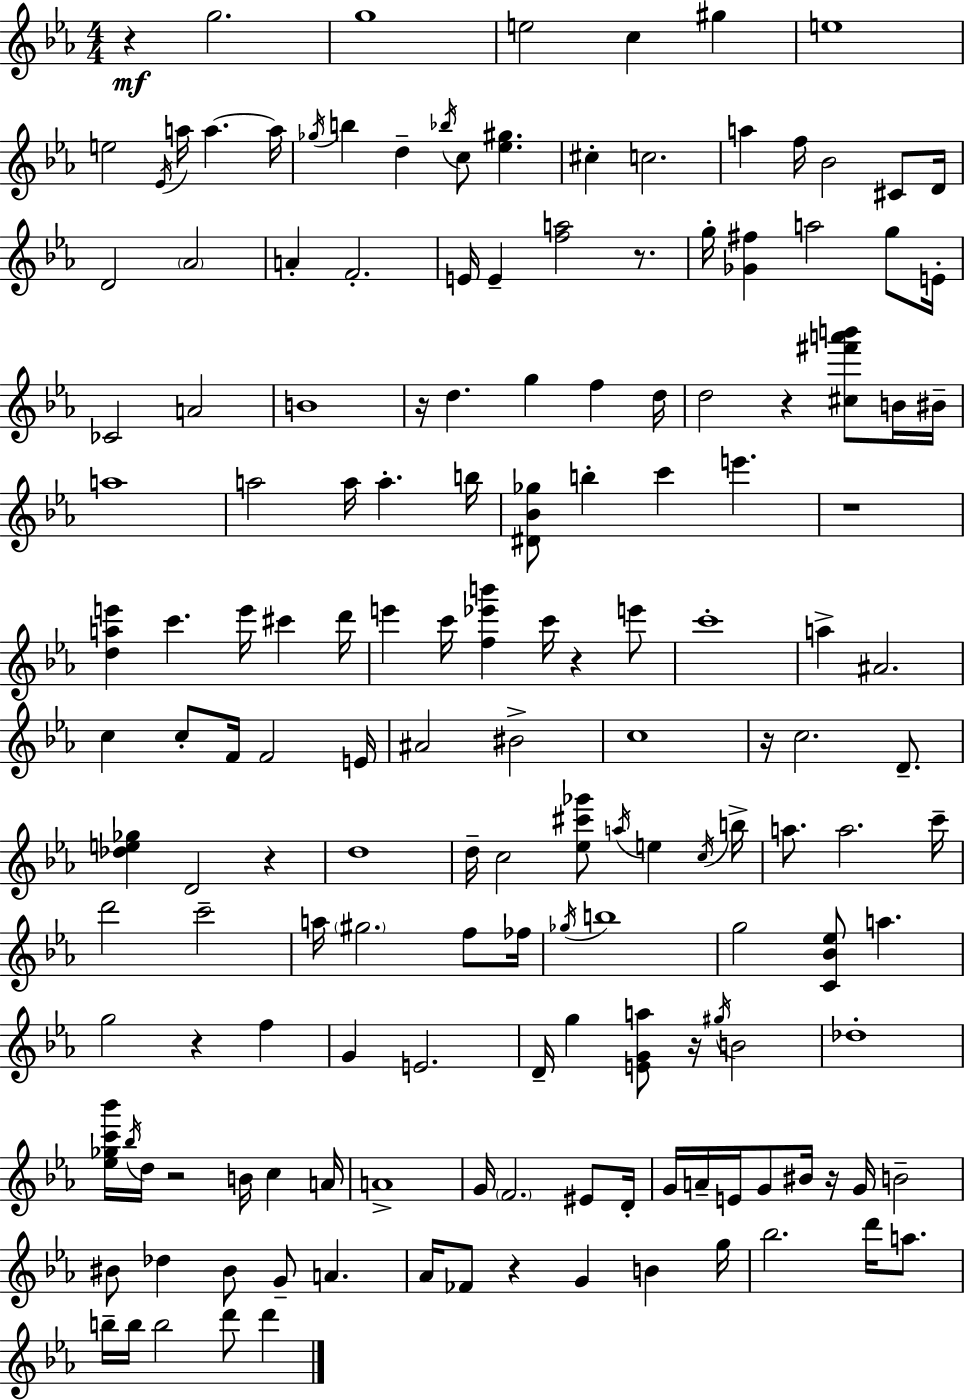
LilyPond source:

{
  \clef treble
  \numericTimeSignature
  \time 4/4
  \key c \minor
  r4\mf g''2. | g''1 | e''2 c''4 gis''4 | e''1 | \break e''2 \acciaccatura { ees'16 } a''16 a''4.~ a''16 | \acciaccatura { ges''16 } b''4 d''4-- \acciaccatura { bes''16 } c''8 <ees'' gis''>4. | cis''4-. c''2. | a''4 f''16 bes'2 cis'8 d'16 | \break d'2 \parenthesize aes'2 | a'4-. f'2.-. | e'16 e'4-- <f'' a''>2 r8. | g''16-. <ges' fis''>4 a''2 g''8 e'16-. | \break ces'2 a'2 | b'1 | r16 d''4. g''4 f''4 d''16 | d''2 r4 <cis'' fis''' a''' b'''>8 b'16 bis'16-- | \break a''1 | a''2 a''16 a''4.-. b''16 | <dis' bes' ges''>8 b''4-. c'''4 e'''4. | r1 | \break <d'' a'' e'''>4 c'''4. e'''16 cis'''4 d'''16 | e'''4 c'''16 <f'' ees''' b'''>4 c'''16 r4 e'''8 | c'''1-. | a''4-> ais'2. | \break c''4 c''8-. f'16 f'2 e'16 | ais'2 bis'2-> | c''1 | r16 c''2. d'8.-- | \break <des'' e'' ges''>4 d'2 r4 | d''1 | d''16-- c''2 <ees'' cis''' ges'''>8 \acciaccatura { a''16 } e''4 \acciaccatura { c''16 } b''16-> | a''8. a''2. c'''16-- | \break d'''2 c'''2-- | a''16 \parenthesize gis''2. f''8 fes''16 | \acciaccatura { ges''16 } b''1 | g''2 <c' bes' ees''>8 a''4. | \break g''2 r4 f''4 | g'4 e'2. | d'16-- g''4 <e' g' a''>8 r16 \acciaccatura { gis''16 } b'2 | des''1-. | \break <ees'' ges'' c''' bes'''>16 \acciaccatura { bes''16 } d''16 r2 b'16 c''4 a'16 | a'1-> | g'16 \parenthesize f'2. eis'8 d'16-. | g'16 a'16-- e'16 g'8 bis'16 r16 g'16 b'2-- | \break bis'8 des''4 bis'8 g'8-- a'4. | aes'16 fes'8 r4 g'4 b'4 g''16 | bes''2. d'''16 a''8. | b''16-- b''16 b''2 d'''8 d'''4 | \break \bar "|."
}